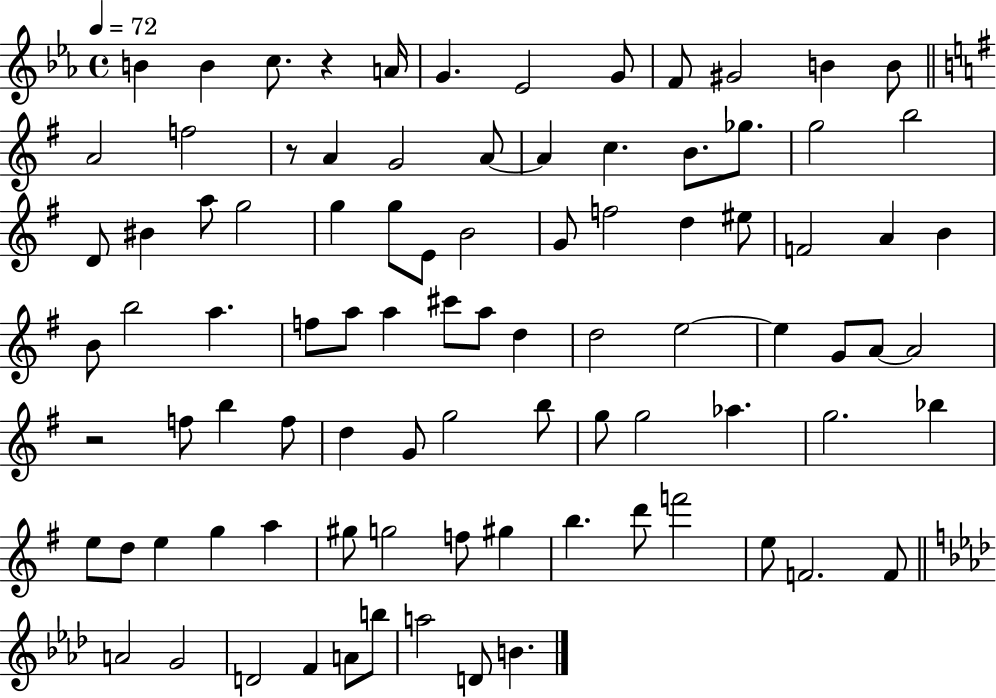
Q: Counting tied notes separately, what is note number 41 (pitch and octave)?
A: F5